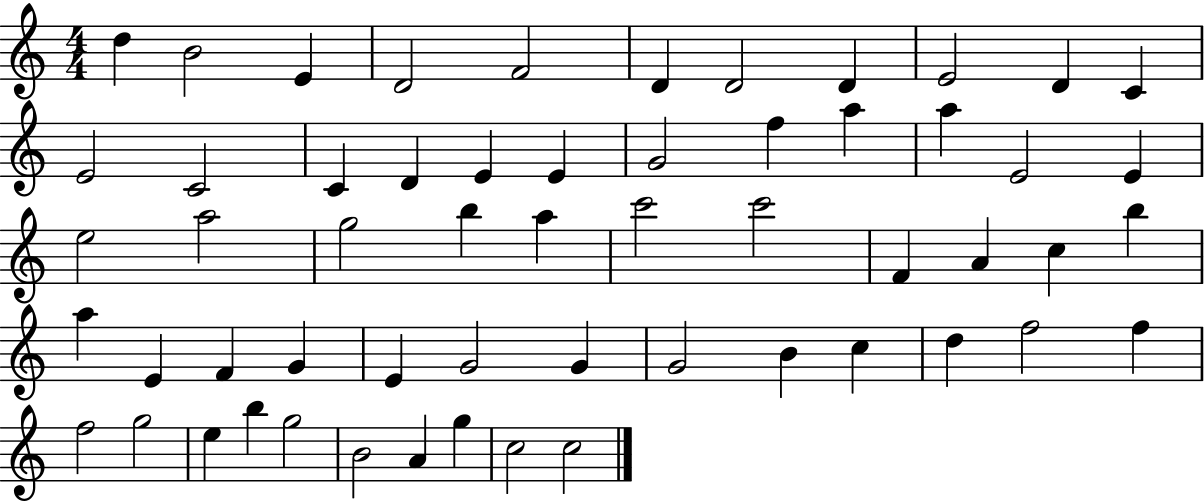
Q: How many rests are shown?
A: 0